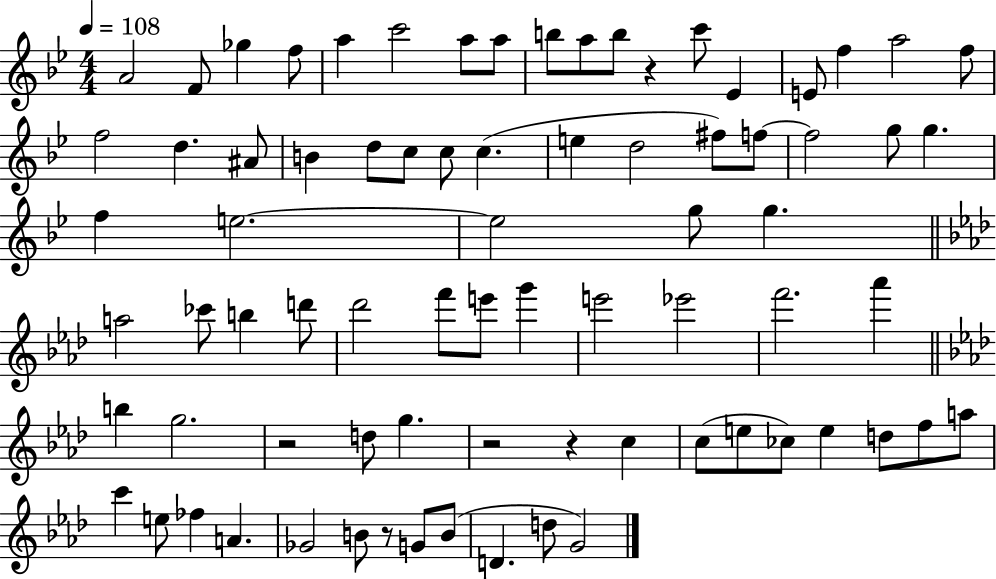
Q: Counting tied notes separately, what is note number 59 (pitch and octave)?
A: D5